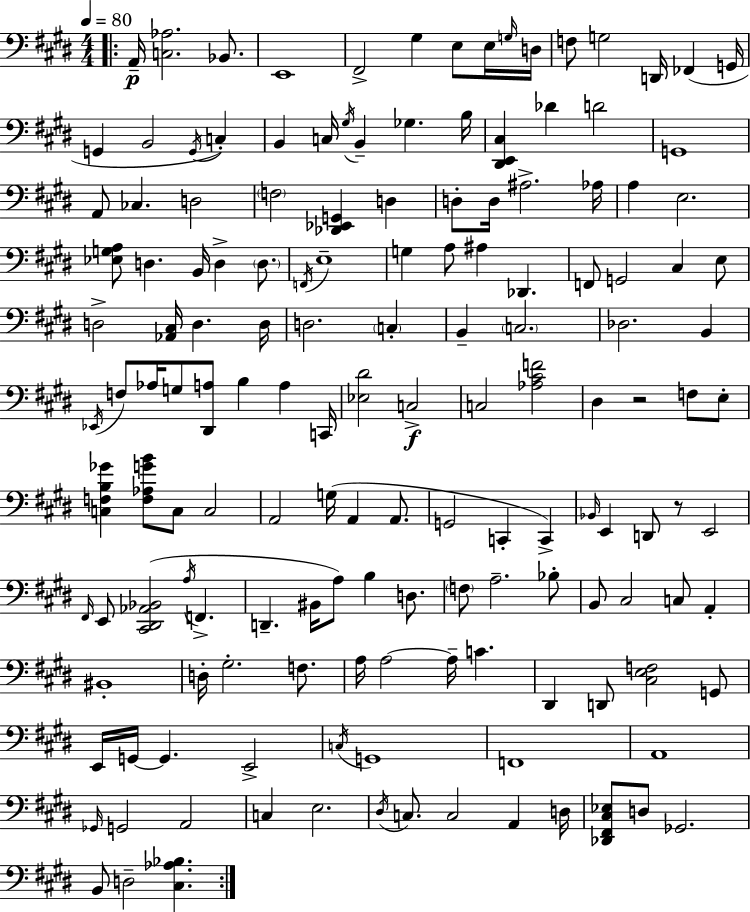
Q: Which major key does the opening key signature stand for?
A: E major